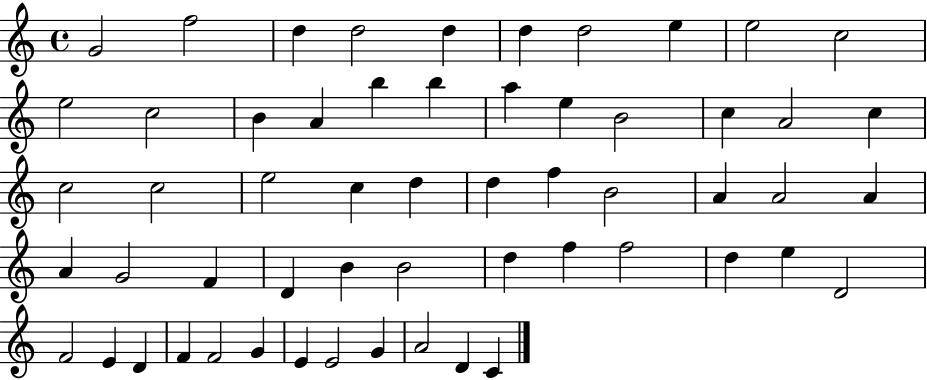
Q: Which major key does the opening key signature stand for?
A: C major